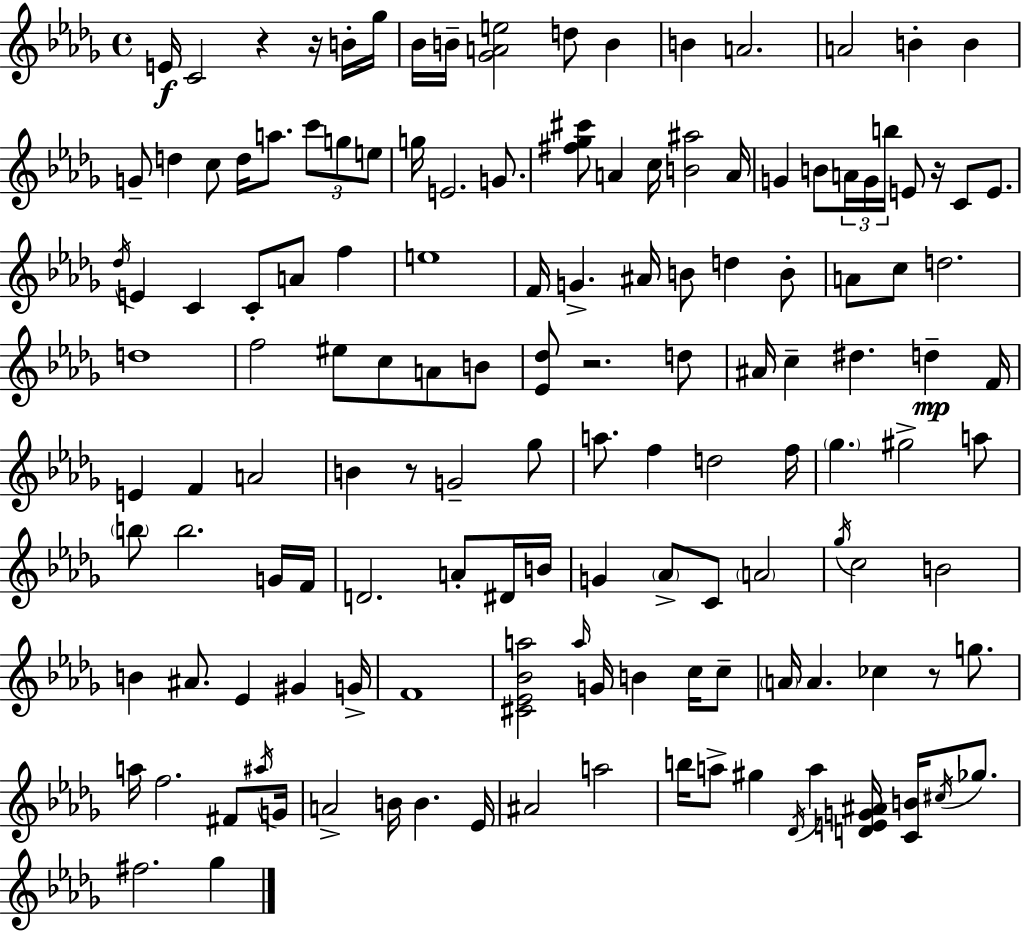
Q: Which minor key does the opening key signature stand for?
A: Bb minor